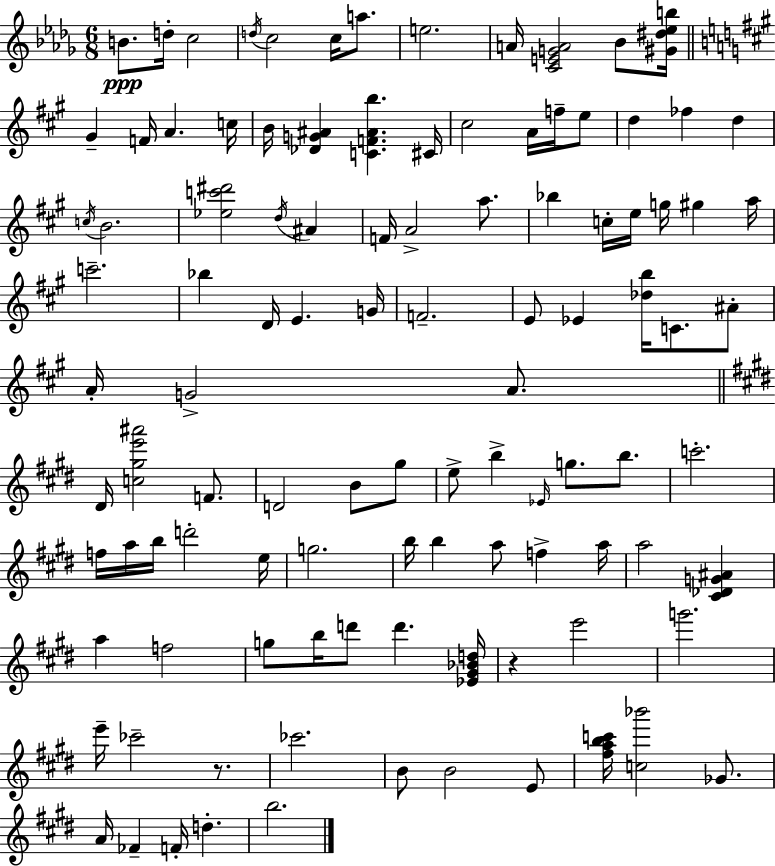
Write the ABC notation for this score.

X:1
T:
M:6/8
L:1/8
K:Bbm
!ppp!=B3/2 .=d/2 c4 | {/=d/2} c4 c/2 =a3/2 | =e6 | =A/2 [C=E=G=A]4 B [^G^d_e=b]/2 ||
K:A
!tenuto!G2 =F/2 A3 =c/2 | B/2 [_D=G^A]2 [=C=F^Ab]3 ^C/2 | c4 A/2 !tenuto!=f/2 e | d2 _f2 d2 |
{/=c/2} B6 | [_e=c'^d']4 {/=d/2} ^A2 | =F/2 !accent!A4 a3/2 | _b2 .=c/2 e/2 =g/2 ^g2 a/2 |
!tenuto!=c'6 | _b2 D/2 E3 =G/2 | !tenuto!=F6 | E _E2 [_db]/2 =C3/2 .^A |
.A/2 !accent!=G4 A3/2 ||
K:E
D/2 [=cge'^a']4 =F3/2 | =D4 B g | !accent!e !accent!b2 {_E/2} =g3/2 b3/2 | .=c'6 |
=f/2 a/2 b/2 .=d'4 e/2 | =g6 | b/2 b2 a !accent!=f2 a/2 | a4 [C_D=G^A]2 |
a2 =f4 | =g b/2 =d' =d'3 [_E^G_B=d]/2 | z2 e'4 | =g'6 |
!tenuto!e'/2 !tenuto!_c'4 z3/2 | _c'6 | B B4 E | [fab=c']/2 [=c_b']4 _G3/2 |
A/2 !tenuto!_F2 .=F/2 .=d3 | b6 |]